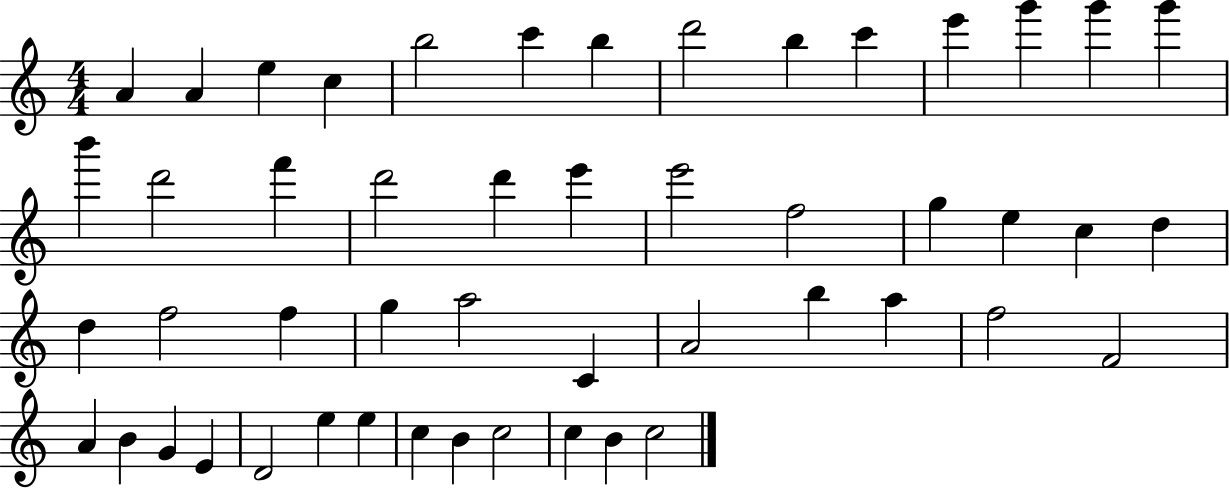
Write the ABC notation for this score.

X:1
T:
M:4/4
L:1/8
K:C
A2 A2 e2 c2 | b4 c'2 b2 | d'4 b2 c'2 | e'2 g'2 g'2 g'2 |
b'2 d'4 f'2 | d'4 d'2 e'2 | e'4 f4 | g2 e2 c2 d2 |
d2 f4 f2 | g2 a4 C2 | A4 b2 a2 | f4 F4 |
A2 B2 G2 E2 | D4 e2 e2 | c2 B2 c4 | c2 B2 c4 |]